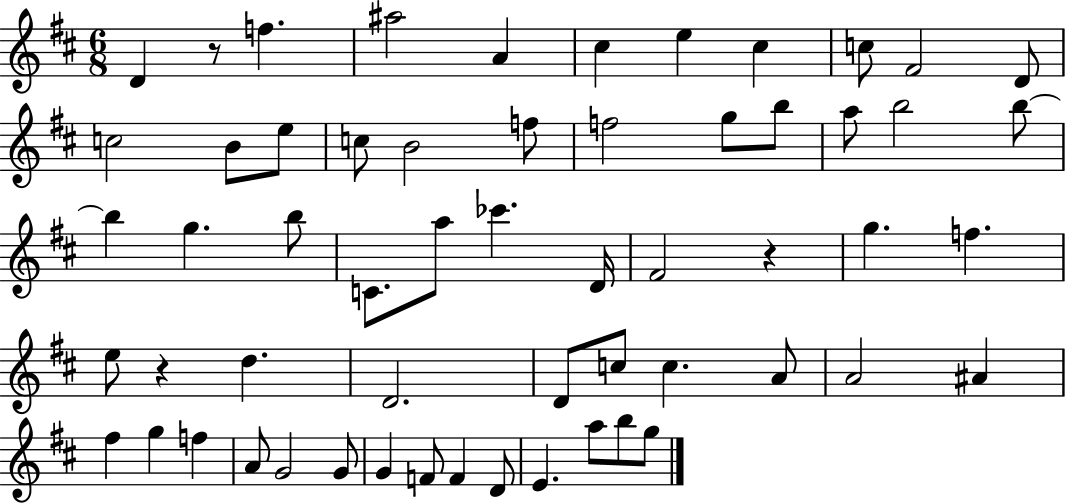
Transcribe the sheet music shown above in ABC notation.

X:1
T:
M:6/8
L:1/8
K:D
D2 z =f3 | ^a4 =A2 | c2 e2 c2 | =c F4 D |
=c4 B e | =c B4 =f | =f4 g b | a b4 b- |
b2 g3 b | =C3/2 a _c'3 D/2 | F4 z2 | g3 =f3 |
e z2 d3 | D6 | D =c =c3 A | A4 ^A2 |
f2 g2 =f2 | A G4 G | G2 =F =F2 D | E3 a b g |]